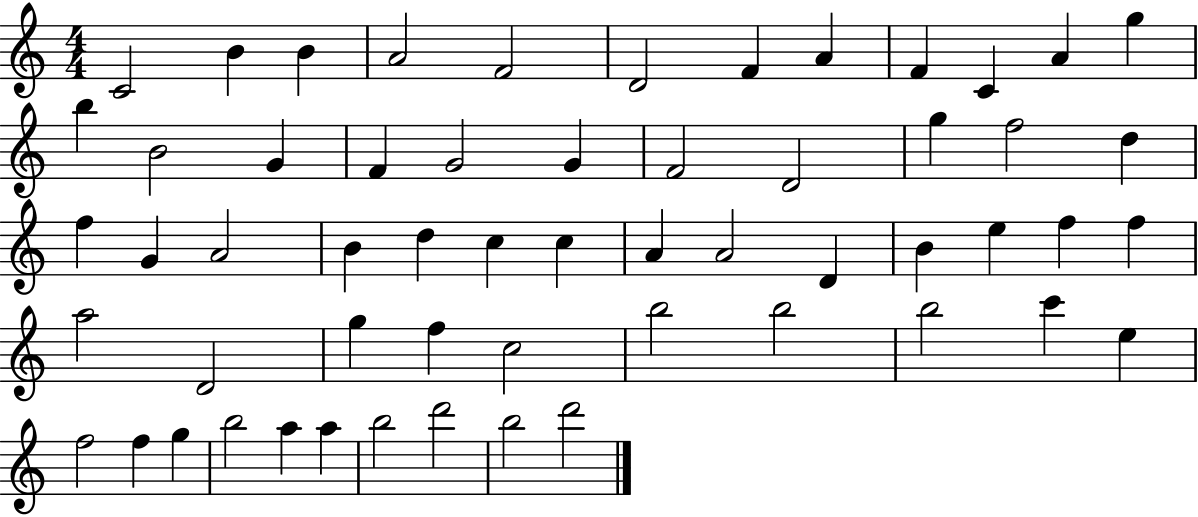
{
  \clef treble
  \numericTimeSignature
  \time 4/4
  \key c \major
  c'2 b'4 b'4 | a'2 f'2 | d'2 f'4 a'4 | f'4 c'4 a'4 g''4 | \break b''4 b'2 g'4 | f'4 g'2 g'4 | f'2 d'2 | g''4 f''2 d''4 | \break f''4 g'4 a'2 | b'4 d''4 c''4 c''4 | a'4 a'2 d'4 | b'4 e''4 f''4 f''4 | \break a''2 d'2 | g''4 f''4 c''2 | b''2 b''2 | b''2 c'''4 e''4 | \break f''2 f''4 g''4 | b''2 a''4 a''4 | b''2 d'''2 | b''2 d'''2 | \break \bar "|."
}